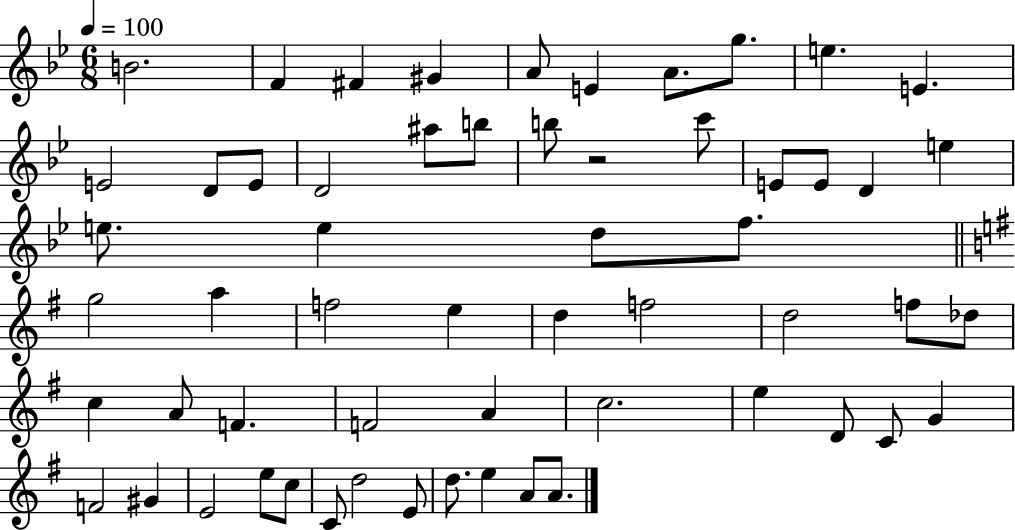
X:1
T:
M:6/8
L:1/8
Q:1/4=100
K:Bb
=B6 | F2 ^F2 ^G2 | A =E2 A3/2 g3/2 | =e3 =E3 |
=E4 D =E | D4 ^a =b | =b z4 c' | =E =E D2 =e2 |
=e3/2 =e2 d f3/2 ||
K:G
g4 a2 | =f4 e2 | d2 =f4 | d4 =f _d |
c2 A =F3 | =F4 A2 | c6 | e2 D C G2 |
=F4 ^G2 | E4 e c | C d4 E | d3/2 e2 A A3/2 |]